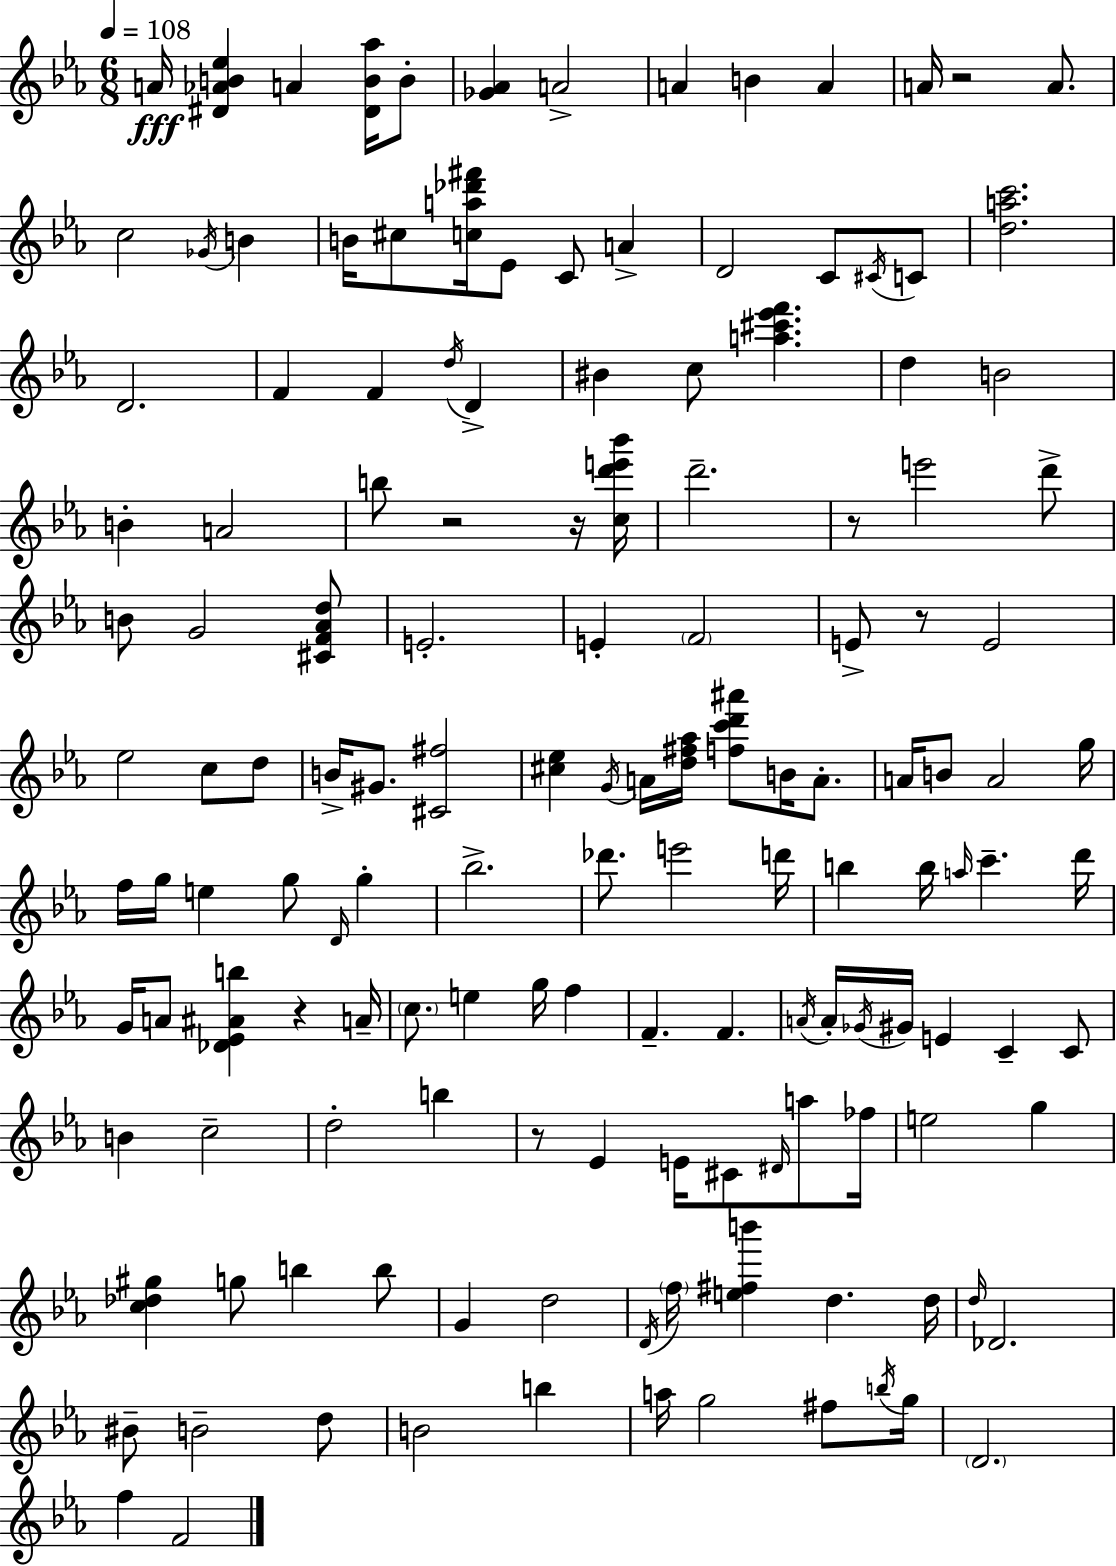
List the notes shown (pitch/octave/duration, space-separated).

A4/s [D#4,Ab4,B4,Eb5]/q A4/q [D#4,B4,Ab5]/s B4/e [Gb4,Ab4]/q A4/h A4/q B4/q A4/q A4/s R/h A4/e. C5/h {Gb4/s} B4/q B4/s C#5/e [C5,A5,Db6,F#6]/s Eb4/e C4/e A4/q D4/h C4/e {C#4/s} C4/e [D5,A5,C6]/h. D4/h. F4/q F4/q {D5/s} D4/q B#4/q C5/e [A5,C#6,Eb6,F6]/q. D5/q B4/h B4/q A4/h B5/e R/h R/s [C5,D6,E6,Bb6]/s D6/h. R/e E6/h D6/e B4/e G4/h [C#4,F4,Ab4,D5]/e E4/h. E4/q F4/h E4/e R/e E4/h Eb5/h C5/e D5/e B4/s G#4/e. [C#4,F#5]/h [C#5,Eb5]/q {G4/s} A4/s [D5,F#5,Ab5]/s [F5,C6,D6,A#6]/e B4/s A4/e. A4/s B4/e A4/h G5/s F5/s G5/s E5/q G5/e {D4/s} G5/q Bb5/h. Db6/e. E6/h D6/s B5/q B5/s {A5/s} C6/q. D6/s G4/s A4/e [Db4,Eb4,A#4,B5]/q R/q A4/s C5/e. E5/q G5/s F5/q F4/q. F4/q. {A4/s} A4/s {Gb4/s} G#4/s E4/q C4/q C4/e B4/q C5/h D5/h B5/q R/e Eb4/q E4/s C#4/e {D#4/s} A5/e Fb5/s E5/h G5/q [C5,Db5,G#5]/q G5/e B5/q B5/e G4/q D5/h {D4/s} F5/s [E5,F#5,B6]/q D5/q. D5/s {D5/s} Db4/h. B#4/e B4/h D5/e B4/h B5/q A5/s G5/h F#5/e {B5/s} G5/s D4/h. F5/q F4/h